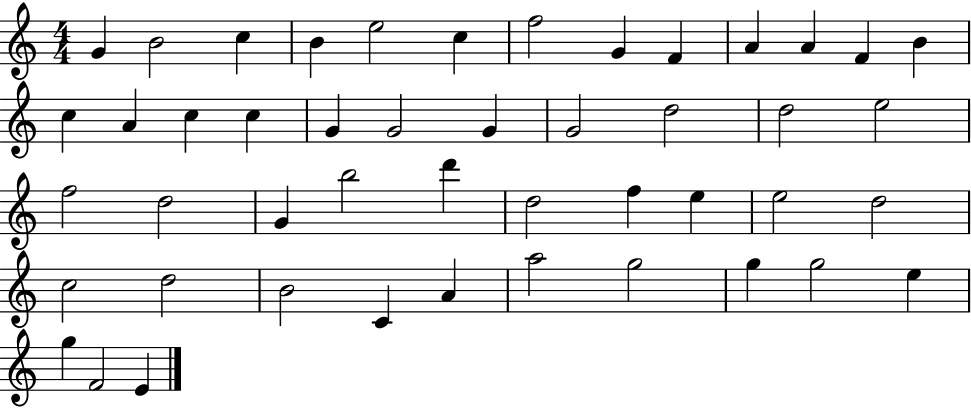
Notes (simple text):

G4/q B4/h C5/q B4/q E5/h C5/q F5/h G4/q F4/q A4/q A4/q F4/q B4/q C5/q A4/q C5/q C5/q G4/q G4/h G4/q G4/h D5/h D5/h E5/h F5/h D5/h G4/q B5/h D6/q D5/h F5/q E5/q E5/h D5/h C5/h D5/h B4/h C4/q A4/q A5/h G5/h G5/q G5/h E5/q G5/q F4/h E4/q